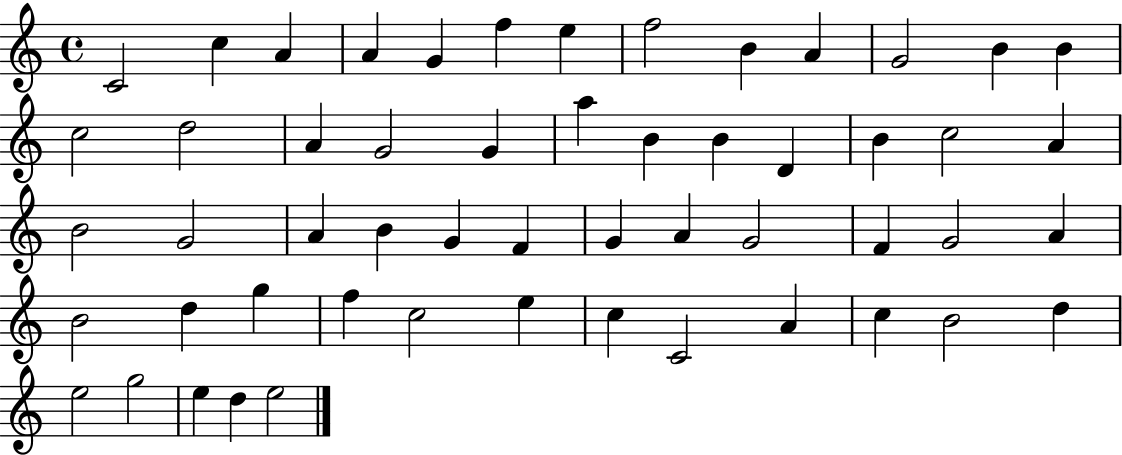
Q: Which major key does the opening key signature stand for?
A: C major